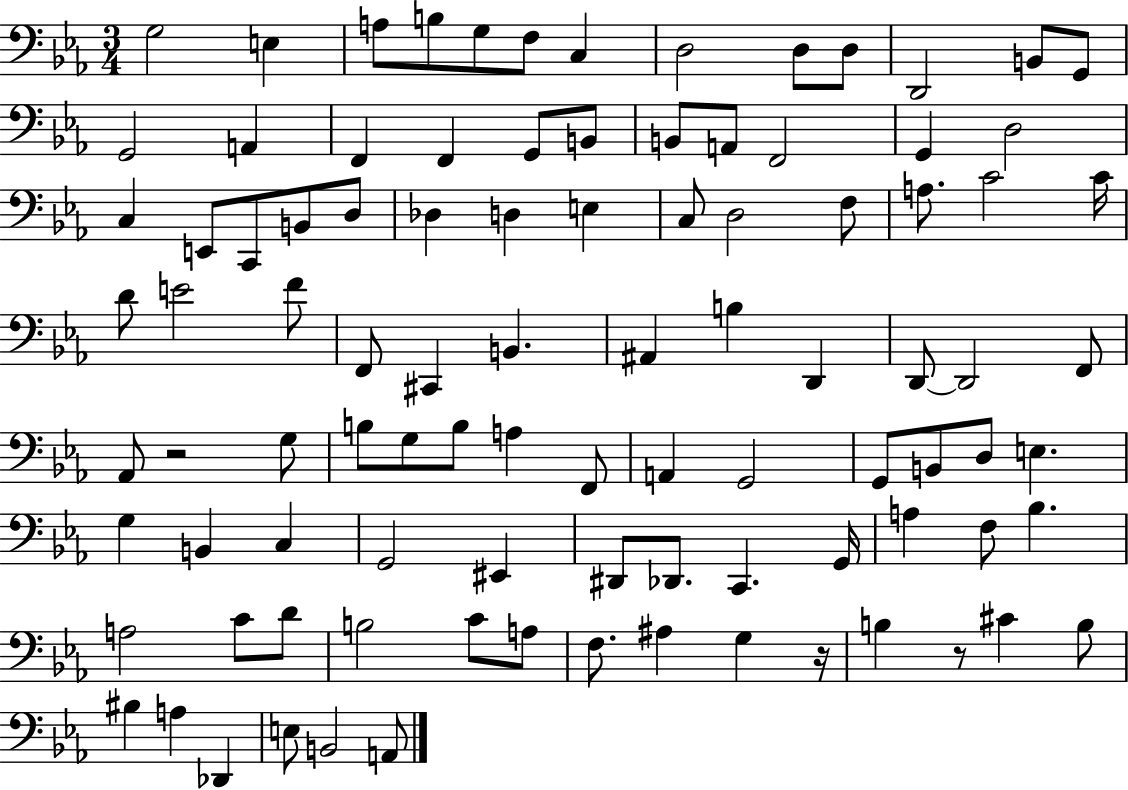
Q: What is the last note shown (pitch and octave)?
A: A2